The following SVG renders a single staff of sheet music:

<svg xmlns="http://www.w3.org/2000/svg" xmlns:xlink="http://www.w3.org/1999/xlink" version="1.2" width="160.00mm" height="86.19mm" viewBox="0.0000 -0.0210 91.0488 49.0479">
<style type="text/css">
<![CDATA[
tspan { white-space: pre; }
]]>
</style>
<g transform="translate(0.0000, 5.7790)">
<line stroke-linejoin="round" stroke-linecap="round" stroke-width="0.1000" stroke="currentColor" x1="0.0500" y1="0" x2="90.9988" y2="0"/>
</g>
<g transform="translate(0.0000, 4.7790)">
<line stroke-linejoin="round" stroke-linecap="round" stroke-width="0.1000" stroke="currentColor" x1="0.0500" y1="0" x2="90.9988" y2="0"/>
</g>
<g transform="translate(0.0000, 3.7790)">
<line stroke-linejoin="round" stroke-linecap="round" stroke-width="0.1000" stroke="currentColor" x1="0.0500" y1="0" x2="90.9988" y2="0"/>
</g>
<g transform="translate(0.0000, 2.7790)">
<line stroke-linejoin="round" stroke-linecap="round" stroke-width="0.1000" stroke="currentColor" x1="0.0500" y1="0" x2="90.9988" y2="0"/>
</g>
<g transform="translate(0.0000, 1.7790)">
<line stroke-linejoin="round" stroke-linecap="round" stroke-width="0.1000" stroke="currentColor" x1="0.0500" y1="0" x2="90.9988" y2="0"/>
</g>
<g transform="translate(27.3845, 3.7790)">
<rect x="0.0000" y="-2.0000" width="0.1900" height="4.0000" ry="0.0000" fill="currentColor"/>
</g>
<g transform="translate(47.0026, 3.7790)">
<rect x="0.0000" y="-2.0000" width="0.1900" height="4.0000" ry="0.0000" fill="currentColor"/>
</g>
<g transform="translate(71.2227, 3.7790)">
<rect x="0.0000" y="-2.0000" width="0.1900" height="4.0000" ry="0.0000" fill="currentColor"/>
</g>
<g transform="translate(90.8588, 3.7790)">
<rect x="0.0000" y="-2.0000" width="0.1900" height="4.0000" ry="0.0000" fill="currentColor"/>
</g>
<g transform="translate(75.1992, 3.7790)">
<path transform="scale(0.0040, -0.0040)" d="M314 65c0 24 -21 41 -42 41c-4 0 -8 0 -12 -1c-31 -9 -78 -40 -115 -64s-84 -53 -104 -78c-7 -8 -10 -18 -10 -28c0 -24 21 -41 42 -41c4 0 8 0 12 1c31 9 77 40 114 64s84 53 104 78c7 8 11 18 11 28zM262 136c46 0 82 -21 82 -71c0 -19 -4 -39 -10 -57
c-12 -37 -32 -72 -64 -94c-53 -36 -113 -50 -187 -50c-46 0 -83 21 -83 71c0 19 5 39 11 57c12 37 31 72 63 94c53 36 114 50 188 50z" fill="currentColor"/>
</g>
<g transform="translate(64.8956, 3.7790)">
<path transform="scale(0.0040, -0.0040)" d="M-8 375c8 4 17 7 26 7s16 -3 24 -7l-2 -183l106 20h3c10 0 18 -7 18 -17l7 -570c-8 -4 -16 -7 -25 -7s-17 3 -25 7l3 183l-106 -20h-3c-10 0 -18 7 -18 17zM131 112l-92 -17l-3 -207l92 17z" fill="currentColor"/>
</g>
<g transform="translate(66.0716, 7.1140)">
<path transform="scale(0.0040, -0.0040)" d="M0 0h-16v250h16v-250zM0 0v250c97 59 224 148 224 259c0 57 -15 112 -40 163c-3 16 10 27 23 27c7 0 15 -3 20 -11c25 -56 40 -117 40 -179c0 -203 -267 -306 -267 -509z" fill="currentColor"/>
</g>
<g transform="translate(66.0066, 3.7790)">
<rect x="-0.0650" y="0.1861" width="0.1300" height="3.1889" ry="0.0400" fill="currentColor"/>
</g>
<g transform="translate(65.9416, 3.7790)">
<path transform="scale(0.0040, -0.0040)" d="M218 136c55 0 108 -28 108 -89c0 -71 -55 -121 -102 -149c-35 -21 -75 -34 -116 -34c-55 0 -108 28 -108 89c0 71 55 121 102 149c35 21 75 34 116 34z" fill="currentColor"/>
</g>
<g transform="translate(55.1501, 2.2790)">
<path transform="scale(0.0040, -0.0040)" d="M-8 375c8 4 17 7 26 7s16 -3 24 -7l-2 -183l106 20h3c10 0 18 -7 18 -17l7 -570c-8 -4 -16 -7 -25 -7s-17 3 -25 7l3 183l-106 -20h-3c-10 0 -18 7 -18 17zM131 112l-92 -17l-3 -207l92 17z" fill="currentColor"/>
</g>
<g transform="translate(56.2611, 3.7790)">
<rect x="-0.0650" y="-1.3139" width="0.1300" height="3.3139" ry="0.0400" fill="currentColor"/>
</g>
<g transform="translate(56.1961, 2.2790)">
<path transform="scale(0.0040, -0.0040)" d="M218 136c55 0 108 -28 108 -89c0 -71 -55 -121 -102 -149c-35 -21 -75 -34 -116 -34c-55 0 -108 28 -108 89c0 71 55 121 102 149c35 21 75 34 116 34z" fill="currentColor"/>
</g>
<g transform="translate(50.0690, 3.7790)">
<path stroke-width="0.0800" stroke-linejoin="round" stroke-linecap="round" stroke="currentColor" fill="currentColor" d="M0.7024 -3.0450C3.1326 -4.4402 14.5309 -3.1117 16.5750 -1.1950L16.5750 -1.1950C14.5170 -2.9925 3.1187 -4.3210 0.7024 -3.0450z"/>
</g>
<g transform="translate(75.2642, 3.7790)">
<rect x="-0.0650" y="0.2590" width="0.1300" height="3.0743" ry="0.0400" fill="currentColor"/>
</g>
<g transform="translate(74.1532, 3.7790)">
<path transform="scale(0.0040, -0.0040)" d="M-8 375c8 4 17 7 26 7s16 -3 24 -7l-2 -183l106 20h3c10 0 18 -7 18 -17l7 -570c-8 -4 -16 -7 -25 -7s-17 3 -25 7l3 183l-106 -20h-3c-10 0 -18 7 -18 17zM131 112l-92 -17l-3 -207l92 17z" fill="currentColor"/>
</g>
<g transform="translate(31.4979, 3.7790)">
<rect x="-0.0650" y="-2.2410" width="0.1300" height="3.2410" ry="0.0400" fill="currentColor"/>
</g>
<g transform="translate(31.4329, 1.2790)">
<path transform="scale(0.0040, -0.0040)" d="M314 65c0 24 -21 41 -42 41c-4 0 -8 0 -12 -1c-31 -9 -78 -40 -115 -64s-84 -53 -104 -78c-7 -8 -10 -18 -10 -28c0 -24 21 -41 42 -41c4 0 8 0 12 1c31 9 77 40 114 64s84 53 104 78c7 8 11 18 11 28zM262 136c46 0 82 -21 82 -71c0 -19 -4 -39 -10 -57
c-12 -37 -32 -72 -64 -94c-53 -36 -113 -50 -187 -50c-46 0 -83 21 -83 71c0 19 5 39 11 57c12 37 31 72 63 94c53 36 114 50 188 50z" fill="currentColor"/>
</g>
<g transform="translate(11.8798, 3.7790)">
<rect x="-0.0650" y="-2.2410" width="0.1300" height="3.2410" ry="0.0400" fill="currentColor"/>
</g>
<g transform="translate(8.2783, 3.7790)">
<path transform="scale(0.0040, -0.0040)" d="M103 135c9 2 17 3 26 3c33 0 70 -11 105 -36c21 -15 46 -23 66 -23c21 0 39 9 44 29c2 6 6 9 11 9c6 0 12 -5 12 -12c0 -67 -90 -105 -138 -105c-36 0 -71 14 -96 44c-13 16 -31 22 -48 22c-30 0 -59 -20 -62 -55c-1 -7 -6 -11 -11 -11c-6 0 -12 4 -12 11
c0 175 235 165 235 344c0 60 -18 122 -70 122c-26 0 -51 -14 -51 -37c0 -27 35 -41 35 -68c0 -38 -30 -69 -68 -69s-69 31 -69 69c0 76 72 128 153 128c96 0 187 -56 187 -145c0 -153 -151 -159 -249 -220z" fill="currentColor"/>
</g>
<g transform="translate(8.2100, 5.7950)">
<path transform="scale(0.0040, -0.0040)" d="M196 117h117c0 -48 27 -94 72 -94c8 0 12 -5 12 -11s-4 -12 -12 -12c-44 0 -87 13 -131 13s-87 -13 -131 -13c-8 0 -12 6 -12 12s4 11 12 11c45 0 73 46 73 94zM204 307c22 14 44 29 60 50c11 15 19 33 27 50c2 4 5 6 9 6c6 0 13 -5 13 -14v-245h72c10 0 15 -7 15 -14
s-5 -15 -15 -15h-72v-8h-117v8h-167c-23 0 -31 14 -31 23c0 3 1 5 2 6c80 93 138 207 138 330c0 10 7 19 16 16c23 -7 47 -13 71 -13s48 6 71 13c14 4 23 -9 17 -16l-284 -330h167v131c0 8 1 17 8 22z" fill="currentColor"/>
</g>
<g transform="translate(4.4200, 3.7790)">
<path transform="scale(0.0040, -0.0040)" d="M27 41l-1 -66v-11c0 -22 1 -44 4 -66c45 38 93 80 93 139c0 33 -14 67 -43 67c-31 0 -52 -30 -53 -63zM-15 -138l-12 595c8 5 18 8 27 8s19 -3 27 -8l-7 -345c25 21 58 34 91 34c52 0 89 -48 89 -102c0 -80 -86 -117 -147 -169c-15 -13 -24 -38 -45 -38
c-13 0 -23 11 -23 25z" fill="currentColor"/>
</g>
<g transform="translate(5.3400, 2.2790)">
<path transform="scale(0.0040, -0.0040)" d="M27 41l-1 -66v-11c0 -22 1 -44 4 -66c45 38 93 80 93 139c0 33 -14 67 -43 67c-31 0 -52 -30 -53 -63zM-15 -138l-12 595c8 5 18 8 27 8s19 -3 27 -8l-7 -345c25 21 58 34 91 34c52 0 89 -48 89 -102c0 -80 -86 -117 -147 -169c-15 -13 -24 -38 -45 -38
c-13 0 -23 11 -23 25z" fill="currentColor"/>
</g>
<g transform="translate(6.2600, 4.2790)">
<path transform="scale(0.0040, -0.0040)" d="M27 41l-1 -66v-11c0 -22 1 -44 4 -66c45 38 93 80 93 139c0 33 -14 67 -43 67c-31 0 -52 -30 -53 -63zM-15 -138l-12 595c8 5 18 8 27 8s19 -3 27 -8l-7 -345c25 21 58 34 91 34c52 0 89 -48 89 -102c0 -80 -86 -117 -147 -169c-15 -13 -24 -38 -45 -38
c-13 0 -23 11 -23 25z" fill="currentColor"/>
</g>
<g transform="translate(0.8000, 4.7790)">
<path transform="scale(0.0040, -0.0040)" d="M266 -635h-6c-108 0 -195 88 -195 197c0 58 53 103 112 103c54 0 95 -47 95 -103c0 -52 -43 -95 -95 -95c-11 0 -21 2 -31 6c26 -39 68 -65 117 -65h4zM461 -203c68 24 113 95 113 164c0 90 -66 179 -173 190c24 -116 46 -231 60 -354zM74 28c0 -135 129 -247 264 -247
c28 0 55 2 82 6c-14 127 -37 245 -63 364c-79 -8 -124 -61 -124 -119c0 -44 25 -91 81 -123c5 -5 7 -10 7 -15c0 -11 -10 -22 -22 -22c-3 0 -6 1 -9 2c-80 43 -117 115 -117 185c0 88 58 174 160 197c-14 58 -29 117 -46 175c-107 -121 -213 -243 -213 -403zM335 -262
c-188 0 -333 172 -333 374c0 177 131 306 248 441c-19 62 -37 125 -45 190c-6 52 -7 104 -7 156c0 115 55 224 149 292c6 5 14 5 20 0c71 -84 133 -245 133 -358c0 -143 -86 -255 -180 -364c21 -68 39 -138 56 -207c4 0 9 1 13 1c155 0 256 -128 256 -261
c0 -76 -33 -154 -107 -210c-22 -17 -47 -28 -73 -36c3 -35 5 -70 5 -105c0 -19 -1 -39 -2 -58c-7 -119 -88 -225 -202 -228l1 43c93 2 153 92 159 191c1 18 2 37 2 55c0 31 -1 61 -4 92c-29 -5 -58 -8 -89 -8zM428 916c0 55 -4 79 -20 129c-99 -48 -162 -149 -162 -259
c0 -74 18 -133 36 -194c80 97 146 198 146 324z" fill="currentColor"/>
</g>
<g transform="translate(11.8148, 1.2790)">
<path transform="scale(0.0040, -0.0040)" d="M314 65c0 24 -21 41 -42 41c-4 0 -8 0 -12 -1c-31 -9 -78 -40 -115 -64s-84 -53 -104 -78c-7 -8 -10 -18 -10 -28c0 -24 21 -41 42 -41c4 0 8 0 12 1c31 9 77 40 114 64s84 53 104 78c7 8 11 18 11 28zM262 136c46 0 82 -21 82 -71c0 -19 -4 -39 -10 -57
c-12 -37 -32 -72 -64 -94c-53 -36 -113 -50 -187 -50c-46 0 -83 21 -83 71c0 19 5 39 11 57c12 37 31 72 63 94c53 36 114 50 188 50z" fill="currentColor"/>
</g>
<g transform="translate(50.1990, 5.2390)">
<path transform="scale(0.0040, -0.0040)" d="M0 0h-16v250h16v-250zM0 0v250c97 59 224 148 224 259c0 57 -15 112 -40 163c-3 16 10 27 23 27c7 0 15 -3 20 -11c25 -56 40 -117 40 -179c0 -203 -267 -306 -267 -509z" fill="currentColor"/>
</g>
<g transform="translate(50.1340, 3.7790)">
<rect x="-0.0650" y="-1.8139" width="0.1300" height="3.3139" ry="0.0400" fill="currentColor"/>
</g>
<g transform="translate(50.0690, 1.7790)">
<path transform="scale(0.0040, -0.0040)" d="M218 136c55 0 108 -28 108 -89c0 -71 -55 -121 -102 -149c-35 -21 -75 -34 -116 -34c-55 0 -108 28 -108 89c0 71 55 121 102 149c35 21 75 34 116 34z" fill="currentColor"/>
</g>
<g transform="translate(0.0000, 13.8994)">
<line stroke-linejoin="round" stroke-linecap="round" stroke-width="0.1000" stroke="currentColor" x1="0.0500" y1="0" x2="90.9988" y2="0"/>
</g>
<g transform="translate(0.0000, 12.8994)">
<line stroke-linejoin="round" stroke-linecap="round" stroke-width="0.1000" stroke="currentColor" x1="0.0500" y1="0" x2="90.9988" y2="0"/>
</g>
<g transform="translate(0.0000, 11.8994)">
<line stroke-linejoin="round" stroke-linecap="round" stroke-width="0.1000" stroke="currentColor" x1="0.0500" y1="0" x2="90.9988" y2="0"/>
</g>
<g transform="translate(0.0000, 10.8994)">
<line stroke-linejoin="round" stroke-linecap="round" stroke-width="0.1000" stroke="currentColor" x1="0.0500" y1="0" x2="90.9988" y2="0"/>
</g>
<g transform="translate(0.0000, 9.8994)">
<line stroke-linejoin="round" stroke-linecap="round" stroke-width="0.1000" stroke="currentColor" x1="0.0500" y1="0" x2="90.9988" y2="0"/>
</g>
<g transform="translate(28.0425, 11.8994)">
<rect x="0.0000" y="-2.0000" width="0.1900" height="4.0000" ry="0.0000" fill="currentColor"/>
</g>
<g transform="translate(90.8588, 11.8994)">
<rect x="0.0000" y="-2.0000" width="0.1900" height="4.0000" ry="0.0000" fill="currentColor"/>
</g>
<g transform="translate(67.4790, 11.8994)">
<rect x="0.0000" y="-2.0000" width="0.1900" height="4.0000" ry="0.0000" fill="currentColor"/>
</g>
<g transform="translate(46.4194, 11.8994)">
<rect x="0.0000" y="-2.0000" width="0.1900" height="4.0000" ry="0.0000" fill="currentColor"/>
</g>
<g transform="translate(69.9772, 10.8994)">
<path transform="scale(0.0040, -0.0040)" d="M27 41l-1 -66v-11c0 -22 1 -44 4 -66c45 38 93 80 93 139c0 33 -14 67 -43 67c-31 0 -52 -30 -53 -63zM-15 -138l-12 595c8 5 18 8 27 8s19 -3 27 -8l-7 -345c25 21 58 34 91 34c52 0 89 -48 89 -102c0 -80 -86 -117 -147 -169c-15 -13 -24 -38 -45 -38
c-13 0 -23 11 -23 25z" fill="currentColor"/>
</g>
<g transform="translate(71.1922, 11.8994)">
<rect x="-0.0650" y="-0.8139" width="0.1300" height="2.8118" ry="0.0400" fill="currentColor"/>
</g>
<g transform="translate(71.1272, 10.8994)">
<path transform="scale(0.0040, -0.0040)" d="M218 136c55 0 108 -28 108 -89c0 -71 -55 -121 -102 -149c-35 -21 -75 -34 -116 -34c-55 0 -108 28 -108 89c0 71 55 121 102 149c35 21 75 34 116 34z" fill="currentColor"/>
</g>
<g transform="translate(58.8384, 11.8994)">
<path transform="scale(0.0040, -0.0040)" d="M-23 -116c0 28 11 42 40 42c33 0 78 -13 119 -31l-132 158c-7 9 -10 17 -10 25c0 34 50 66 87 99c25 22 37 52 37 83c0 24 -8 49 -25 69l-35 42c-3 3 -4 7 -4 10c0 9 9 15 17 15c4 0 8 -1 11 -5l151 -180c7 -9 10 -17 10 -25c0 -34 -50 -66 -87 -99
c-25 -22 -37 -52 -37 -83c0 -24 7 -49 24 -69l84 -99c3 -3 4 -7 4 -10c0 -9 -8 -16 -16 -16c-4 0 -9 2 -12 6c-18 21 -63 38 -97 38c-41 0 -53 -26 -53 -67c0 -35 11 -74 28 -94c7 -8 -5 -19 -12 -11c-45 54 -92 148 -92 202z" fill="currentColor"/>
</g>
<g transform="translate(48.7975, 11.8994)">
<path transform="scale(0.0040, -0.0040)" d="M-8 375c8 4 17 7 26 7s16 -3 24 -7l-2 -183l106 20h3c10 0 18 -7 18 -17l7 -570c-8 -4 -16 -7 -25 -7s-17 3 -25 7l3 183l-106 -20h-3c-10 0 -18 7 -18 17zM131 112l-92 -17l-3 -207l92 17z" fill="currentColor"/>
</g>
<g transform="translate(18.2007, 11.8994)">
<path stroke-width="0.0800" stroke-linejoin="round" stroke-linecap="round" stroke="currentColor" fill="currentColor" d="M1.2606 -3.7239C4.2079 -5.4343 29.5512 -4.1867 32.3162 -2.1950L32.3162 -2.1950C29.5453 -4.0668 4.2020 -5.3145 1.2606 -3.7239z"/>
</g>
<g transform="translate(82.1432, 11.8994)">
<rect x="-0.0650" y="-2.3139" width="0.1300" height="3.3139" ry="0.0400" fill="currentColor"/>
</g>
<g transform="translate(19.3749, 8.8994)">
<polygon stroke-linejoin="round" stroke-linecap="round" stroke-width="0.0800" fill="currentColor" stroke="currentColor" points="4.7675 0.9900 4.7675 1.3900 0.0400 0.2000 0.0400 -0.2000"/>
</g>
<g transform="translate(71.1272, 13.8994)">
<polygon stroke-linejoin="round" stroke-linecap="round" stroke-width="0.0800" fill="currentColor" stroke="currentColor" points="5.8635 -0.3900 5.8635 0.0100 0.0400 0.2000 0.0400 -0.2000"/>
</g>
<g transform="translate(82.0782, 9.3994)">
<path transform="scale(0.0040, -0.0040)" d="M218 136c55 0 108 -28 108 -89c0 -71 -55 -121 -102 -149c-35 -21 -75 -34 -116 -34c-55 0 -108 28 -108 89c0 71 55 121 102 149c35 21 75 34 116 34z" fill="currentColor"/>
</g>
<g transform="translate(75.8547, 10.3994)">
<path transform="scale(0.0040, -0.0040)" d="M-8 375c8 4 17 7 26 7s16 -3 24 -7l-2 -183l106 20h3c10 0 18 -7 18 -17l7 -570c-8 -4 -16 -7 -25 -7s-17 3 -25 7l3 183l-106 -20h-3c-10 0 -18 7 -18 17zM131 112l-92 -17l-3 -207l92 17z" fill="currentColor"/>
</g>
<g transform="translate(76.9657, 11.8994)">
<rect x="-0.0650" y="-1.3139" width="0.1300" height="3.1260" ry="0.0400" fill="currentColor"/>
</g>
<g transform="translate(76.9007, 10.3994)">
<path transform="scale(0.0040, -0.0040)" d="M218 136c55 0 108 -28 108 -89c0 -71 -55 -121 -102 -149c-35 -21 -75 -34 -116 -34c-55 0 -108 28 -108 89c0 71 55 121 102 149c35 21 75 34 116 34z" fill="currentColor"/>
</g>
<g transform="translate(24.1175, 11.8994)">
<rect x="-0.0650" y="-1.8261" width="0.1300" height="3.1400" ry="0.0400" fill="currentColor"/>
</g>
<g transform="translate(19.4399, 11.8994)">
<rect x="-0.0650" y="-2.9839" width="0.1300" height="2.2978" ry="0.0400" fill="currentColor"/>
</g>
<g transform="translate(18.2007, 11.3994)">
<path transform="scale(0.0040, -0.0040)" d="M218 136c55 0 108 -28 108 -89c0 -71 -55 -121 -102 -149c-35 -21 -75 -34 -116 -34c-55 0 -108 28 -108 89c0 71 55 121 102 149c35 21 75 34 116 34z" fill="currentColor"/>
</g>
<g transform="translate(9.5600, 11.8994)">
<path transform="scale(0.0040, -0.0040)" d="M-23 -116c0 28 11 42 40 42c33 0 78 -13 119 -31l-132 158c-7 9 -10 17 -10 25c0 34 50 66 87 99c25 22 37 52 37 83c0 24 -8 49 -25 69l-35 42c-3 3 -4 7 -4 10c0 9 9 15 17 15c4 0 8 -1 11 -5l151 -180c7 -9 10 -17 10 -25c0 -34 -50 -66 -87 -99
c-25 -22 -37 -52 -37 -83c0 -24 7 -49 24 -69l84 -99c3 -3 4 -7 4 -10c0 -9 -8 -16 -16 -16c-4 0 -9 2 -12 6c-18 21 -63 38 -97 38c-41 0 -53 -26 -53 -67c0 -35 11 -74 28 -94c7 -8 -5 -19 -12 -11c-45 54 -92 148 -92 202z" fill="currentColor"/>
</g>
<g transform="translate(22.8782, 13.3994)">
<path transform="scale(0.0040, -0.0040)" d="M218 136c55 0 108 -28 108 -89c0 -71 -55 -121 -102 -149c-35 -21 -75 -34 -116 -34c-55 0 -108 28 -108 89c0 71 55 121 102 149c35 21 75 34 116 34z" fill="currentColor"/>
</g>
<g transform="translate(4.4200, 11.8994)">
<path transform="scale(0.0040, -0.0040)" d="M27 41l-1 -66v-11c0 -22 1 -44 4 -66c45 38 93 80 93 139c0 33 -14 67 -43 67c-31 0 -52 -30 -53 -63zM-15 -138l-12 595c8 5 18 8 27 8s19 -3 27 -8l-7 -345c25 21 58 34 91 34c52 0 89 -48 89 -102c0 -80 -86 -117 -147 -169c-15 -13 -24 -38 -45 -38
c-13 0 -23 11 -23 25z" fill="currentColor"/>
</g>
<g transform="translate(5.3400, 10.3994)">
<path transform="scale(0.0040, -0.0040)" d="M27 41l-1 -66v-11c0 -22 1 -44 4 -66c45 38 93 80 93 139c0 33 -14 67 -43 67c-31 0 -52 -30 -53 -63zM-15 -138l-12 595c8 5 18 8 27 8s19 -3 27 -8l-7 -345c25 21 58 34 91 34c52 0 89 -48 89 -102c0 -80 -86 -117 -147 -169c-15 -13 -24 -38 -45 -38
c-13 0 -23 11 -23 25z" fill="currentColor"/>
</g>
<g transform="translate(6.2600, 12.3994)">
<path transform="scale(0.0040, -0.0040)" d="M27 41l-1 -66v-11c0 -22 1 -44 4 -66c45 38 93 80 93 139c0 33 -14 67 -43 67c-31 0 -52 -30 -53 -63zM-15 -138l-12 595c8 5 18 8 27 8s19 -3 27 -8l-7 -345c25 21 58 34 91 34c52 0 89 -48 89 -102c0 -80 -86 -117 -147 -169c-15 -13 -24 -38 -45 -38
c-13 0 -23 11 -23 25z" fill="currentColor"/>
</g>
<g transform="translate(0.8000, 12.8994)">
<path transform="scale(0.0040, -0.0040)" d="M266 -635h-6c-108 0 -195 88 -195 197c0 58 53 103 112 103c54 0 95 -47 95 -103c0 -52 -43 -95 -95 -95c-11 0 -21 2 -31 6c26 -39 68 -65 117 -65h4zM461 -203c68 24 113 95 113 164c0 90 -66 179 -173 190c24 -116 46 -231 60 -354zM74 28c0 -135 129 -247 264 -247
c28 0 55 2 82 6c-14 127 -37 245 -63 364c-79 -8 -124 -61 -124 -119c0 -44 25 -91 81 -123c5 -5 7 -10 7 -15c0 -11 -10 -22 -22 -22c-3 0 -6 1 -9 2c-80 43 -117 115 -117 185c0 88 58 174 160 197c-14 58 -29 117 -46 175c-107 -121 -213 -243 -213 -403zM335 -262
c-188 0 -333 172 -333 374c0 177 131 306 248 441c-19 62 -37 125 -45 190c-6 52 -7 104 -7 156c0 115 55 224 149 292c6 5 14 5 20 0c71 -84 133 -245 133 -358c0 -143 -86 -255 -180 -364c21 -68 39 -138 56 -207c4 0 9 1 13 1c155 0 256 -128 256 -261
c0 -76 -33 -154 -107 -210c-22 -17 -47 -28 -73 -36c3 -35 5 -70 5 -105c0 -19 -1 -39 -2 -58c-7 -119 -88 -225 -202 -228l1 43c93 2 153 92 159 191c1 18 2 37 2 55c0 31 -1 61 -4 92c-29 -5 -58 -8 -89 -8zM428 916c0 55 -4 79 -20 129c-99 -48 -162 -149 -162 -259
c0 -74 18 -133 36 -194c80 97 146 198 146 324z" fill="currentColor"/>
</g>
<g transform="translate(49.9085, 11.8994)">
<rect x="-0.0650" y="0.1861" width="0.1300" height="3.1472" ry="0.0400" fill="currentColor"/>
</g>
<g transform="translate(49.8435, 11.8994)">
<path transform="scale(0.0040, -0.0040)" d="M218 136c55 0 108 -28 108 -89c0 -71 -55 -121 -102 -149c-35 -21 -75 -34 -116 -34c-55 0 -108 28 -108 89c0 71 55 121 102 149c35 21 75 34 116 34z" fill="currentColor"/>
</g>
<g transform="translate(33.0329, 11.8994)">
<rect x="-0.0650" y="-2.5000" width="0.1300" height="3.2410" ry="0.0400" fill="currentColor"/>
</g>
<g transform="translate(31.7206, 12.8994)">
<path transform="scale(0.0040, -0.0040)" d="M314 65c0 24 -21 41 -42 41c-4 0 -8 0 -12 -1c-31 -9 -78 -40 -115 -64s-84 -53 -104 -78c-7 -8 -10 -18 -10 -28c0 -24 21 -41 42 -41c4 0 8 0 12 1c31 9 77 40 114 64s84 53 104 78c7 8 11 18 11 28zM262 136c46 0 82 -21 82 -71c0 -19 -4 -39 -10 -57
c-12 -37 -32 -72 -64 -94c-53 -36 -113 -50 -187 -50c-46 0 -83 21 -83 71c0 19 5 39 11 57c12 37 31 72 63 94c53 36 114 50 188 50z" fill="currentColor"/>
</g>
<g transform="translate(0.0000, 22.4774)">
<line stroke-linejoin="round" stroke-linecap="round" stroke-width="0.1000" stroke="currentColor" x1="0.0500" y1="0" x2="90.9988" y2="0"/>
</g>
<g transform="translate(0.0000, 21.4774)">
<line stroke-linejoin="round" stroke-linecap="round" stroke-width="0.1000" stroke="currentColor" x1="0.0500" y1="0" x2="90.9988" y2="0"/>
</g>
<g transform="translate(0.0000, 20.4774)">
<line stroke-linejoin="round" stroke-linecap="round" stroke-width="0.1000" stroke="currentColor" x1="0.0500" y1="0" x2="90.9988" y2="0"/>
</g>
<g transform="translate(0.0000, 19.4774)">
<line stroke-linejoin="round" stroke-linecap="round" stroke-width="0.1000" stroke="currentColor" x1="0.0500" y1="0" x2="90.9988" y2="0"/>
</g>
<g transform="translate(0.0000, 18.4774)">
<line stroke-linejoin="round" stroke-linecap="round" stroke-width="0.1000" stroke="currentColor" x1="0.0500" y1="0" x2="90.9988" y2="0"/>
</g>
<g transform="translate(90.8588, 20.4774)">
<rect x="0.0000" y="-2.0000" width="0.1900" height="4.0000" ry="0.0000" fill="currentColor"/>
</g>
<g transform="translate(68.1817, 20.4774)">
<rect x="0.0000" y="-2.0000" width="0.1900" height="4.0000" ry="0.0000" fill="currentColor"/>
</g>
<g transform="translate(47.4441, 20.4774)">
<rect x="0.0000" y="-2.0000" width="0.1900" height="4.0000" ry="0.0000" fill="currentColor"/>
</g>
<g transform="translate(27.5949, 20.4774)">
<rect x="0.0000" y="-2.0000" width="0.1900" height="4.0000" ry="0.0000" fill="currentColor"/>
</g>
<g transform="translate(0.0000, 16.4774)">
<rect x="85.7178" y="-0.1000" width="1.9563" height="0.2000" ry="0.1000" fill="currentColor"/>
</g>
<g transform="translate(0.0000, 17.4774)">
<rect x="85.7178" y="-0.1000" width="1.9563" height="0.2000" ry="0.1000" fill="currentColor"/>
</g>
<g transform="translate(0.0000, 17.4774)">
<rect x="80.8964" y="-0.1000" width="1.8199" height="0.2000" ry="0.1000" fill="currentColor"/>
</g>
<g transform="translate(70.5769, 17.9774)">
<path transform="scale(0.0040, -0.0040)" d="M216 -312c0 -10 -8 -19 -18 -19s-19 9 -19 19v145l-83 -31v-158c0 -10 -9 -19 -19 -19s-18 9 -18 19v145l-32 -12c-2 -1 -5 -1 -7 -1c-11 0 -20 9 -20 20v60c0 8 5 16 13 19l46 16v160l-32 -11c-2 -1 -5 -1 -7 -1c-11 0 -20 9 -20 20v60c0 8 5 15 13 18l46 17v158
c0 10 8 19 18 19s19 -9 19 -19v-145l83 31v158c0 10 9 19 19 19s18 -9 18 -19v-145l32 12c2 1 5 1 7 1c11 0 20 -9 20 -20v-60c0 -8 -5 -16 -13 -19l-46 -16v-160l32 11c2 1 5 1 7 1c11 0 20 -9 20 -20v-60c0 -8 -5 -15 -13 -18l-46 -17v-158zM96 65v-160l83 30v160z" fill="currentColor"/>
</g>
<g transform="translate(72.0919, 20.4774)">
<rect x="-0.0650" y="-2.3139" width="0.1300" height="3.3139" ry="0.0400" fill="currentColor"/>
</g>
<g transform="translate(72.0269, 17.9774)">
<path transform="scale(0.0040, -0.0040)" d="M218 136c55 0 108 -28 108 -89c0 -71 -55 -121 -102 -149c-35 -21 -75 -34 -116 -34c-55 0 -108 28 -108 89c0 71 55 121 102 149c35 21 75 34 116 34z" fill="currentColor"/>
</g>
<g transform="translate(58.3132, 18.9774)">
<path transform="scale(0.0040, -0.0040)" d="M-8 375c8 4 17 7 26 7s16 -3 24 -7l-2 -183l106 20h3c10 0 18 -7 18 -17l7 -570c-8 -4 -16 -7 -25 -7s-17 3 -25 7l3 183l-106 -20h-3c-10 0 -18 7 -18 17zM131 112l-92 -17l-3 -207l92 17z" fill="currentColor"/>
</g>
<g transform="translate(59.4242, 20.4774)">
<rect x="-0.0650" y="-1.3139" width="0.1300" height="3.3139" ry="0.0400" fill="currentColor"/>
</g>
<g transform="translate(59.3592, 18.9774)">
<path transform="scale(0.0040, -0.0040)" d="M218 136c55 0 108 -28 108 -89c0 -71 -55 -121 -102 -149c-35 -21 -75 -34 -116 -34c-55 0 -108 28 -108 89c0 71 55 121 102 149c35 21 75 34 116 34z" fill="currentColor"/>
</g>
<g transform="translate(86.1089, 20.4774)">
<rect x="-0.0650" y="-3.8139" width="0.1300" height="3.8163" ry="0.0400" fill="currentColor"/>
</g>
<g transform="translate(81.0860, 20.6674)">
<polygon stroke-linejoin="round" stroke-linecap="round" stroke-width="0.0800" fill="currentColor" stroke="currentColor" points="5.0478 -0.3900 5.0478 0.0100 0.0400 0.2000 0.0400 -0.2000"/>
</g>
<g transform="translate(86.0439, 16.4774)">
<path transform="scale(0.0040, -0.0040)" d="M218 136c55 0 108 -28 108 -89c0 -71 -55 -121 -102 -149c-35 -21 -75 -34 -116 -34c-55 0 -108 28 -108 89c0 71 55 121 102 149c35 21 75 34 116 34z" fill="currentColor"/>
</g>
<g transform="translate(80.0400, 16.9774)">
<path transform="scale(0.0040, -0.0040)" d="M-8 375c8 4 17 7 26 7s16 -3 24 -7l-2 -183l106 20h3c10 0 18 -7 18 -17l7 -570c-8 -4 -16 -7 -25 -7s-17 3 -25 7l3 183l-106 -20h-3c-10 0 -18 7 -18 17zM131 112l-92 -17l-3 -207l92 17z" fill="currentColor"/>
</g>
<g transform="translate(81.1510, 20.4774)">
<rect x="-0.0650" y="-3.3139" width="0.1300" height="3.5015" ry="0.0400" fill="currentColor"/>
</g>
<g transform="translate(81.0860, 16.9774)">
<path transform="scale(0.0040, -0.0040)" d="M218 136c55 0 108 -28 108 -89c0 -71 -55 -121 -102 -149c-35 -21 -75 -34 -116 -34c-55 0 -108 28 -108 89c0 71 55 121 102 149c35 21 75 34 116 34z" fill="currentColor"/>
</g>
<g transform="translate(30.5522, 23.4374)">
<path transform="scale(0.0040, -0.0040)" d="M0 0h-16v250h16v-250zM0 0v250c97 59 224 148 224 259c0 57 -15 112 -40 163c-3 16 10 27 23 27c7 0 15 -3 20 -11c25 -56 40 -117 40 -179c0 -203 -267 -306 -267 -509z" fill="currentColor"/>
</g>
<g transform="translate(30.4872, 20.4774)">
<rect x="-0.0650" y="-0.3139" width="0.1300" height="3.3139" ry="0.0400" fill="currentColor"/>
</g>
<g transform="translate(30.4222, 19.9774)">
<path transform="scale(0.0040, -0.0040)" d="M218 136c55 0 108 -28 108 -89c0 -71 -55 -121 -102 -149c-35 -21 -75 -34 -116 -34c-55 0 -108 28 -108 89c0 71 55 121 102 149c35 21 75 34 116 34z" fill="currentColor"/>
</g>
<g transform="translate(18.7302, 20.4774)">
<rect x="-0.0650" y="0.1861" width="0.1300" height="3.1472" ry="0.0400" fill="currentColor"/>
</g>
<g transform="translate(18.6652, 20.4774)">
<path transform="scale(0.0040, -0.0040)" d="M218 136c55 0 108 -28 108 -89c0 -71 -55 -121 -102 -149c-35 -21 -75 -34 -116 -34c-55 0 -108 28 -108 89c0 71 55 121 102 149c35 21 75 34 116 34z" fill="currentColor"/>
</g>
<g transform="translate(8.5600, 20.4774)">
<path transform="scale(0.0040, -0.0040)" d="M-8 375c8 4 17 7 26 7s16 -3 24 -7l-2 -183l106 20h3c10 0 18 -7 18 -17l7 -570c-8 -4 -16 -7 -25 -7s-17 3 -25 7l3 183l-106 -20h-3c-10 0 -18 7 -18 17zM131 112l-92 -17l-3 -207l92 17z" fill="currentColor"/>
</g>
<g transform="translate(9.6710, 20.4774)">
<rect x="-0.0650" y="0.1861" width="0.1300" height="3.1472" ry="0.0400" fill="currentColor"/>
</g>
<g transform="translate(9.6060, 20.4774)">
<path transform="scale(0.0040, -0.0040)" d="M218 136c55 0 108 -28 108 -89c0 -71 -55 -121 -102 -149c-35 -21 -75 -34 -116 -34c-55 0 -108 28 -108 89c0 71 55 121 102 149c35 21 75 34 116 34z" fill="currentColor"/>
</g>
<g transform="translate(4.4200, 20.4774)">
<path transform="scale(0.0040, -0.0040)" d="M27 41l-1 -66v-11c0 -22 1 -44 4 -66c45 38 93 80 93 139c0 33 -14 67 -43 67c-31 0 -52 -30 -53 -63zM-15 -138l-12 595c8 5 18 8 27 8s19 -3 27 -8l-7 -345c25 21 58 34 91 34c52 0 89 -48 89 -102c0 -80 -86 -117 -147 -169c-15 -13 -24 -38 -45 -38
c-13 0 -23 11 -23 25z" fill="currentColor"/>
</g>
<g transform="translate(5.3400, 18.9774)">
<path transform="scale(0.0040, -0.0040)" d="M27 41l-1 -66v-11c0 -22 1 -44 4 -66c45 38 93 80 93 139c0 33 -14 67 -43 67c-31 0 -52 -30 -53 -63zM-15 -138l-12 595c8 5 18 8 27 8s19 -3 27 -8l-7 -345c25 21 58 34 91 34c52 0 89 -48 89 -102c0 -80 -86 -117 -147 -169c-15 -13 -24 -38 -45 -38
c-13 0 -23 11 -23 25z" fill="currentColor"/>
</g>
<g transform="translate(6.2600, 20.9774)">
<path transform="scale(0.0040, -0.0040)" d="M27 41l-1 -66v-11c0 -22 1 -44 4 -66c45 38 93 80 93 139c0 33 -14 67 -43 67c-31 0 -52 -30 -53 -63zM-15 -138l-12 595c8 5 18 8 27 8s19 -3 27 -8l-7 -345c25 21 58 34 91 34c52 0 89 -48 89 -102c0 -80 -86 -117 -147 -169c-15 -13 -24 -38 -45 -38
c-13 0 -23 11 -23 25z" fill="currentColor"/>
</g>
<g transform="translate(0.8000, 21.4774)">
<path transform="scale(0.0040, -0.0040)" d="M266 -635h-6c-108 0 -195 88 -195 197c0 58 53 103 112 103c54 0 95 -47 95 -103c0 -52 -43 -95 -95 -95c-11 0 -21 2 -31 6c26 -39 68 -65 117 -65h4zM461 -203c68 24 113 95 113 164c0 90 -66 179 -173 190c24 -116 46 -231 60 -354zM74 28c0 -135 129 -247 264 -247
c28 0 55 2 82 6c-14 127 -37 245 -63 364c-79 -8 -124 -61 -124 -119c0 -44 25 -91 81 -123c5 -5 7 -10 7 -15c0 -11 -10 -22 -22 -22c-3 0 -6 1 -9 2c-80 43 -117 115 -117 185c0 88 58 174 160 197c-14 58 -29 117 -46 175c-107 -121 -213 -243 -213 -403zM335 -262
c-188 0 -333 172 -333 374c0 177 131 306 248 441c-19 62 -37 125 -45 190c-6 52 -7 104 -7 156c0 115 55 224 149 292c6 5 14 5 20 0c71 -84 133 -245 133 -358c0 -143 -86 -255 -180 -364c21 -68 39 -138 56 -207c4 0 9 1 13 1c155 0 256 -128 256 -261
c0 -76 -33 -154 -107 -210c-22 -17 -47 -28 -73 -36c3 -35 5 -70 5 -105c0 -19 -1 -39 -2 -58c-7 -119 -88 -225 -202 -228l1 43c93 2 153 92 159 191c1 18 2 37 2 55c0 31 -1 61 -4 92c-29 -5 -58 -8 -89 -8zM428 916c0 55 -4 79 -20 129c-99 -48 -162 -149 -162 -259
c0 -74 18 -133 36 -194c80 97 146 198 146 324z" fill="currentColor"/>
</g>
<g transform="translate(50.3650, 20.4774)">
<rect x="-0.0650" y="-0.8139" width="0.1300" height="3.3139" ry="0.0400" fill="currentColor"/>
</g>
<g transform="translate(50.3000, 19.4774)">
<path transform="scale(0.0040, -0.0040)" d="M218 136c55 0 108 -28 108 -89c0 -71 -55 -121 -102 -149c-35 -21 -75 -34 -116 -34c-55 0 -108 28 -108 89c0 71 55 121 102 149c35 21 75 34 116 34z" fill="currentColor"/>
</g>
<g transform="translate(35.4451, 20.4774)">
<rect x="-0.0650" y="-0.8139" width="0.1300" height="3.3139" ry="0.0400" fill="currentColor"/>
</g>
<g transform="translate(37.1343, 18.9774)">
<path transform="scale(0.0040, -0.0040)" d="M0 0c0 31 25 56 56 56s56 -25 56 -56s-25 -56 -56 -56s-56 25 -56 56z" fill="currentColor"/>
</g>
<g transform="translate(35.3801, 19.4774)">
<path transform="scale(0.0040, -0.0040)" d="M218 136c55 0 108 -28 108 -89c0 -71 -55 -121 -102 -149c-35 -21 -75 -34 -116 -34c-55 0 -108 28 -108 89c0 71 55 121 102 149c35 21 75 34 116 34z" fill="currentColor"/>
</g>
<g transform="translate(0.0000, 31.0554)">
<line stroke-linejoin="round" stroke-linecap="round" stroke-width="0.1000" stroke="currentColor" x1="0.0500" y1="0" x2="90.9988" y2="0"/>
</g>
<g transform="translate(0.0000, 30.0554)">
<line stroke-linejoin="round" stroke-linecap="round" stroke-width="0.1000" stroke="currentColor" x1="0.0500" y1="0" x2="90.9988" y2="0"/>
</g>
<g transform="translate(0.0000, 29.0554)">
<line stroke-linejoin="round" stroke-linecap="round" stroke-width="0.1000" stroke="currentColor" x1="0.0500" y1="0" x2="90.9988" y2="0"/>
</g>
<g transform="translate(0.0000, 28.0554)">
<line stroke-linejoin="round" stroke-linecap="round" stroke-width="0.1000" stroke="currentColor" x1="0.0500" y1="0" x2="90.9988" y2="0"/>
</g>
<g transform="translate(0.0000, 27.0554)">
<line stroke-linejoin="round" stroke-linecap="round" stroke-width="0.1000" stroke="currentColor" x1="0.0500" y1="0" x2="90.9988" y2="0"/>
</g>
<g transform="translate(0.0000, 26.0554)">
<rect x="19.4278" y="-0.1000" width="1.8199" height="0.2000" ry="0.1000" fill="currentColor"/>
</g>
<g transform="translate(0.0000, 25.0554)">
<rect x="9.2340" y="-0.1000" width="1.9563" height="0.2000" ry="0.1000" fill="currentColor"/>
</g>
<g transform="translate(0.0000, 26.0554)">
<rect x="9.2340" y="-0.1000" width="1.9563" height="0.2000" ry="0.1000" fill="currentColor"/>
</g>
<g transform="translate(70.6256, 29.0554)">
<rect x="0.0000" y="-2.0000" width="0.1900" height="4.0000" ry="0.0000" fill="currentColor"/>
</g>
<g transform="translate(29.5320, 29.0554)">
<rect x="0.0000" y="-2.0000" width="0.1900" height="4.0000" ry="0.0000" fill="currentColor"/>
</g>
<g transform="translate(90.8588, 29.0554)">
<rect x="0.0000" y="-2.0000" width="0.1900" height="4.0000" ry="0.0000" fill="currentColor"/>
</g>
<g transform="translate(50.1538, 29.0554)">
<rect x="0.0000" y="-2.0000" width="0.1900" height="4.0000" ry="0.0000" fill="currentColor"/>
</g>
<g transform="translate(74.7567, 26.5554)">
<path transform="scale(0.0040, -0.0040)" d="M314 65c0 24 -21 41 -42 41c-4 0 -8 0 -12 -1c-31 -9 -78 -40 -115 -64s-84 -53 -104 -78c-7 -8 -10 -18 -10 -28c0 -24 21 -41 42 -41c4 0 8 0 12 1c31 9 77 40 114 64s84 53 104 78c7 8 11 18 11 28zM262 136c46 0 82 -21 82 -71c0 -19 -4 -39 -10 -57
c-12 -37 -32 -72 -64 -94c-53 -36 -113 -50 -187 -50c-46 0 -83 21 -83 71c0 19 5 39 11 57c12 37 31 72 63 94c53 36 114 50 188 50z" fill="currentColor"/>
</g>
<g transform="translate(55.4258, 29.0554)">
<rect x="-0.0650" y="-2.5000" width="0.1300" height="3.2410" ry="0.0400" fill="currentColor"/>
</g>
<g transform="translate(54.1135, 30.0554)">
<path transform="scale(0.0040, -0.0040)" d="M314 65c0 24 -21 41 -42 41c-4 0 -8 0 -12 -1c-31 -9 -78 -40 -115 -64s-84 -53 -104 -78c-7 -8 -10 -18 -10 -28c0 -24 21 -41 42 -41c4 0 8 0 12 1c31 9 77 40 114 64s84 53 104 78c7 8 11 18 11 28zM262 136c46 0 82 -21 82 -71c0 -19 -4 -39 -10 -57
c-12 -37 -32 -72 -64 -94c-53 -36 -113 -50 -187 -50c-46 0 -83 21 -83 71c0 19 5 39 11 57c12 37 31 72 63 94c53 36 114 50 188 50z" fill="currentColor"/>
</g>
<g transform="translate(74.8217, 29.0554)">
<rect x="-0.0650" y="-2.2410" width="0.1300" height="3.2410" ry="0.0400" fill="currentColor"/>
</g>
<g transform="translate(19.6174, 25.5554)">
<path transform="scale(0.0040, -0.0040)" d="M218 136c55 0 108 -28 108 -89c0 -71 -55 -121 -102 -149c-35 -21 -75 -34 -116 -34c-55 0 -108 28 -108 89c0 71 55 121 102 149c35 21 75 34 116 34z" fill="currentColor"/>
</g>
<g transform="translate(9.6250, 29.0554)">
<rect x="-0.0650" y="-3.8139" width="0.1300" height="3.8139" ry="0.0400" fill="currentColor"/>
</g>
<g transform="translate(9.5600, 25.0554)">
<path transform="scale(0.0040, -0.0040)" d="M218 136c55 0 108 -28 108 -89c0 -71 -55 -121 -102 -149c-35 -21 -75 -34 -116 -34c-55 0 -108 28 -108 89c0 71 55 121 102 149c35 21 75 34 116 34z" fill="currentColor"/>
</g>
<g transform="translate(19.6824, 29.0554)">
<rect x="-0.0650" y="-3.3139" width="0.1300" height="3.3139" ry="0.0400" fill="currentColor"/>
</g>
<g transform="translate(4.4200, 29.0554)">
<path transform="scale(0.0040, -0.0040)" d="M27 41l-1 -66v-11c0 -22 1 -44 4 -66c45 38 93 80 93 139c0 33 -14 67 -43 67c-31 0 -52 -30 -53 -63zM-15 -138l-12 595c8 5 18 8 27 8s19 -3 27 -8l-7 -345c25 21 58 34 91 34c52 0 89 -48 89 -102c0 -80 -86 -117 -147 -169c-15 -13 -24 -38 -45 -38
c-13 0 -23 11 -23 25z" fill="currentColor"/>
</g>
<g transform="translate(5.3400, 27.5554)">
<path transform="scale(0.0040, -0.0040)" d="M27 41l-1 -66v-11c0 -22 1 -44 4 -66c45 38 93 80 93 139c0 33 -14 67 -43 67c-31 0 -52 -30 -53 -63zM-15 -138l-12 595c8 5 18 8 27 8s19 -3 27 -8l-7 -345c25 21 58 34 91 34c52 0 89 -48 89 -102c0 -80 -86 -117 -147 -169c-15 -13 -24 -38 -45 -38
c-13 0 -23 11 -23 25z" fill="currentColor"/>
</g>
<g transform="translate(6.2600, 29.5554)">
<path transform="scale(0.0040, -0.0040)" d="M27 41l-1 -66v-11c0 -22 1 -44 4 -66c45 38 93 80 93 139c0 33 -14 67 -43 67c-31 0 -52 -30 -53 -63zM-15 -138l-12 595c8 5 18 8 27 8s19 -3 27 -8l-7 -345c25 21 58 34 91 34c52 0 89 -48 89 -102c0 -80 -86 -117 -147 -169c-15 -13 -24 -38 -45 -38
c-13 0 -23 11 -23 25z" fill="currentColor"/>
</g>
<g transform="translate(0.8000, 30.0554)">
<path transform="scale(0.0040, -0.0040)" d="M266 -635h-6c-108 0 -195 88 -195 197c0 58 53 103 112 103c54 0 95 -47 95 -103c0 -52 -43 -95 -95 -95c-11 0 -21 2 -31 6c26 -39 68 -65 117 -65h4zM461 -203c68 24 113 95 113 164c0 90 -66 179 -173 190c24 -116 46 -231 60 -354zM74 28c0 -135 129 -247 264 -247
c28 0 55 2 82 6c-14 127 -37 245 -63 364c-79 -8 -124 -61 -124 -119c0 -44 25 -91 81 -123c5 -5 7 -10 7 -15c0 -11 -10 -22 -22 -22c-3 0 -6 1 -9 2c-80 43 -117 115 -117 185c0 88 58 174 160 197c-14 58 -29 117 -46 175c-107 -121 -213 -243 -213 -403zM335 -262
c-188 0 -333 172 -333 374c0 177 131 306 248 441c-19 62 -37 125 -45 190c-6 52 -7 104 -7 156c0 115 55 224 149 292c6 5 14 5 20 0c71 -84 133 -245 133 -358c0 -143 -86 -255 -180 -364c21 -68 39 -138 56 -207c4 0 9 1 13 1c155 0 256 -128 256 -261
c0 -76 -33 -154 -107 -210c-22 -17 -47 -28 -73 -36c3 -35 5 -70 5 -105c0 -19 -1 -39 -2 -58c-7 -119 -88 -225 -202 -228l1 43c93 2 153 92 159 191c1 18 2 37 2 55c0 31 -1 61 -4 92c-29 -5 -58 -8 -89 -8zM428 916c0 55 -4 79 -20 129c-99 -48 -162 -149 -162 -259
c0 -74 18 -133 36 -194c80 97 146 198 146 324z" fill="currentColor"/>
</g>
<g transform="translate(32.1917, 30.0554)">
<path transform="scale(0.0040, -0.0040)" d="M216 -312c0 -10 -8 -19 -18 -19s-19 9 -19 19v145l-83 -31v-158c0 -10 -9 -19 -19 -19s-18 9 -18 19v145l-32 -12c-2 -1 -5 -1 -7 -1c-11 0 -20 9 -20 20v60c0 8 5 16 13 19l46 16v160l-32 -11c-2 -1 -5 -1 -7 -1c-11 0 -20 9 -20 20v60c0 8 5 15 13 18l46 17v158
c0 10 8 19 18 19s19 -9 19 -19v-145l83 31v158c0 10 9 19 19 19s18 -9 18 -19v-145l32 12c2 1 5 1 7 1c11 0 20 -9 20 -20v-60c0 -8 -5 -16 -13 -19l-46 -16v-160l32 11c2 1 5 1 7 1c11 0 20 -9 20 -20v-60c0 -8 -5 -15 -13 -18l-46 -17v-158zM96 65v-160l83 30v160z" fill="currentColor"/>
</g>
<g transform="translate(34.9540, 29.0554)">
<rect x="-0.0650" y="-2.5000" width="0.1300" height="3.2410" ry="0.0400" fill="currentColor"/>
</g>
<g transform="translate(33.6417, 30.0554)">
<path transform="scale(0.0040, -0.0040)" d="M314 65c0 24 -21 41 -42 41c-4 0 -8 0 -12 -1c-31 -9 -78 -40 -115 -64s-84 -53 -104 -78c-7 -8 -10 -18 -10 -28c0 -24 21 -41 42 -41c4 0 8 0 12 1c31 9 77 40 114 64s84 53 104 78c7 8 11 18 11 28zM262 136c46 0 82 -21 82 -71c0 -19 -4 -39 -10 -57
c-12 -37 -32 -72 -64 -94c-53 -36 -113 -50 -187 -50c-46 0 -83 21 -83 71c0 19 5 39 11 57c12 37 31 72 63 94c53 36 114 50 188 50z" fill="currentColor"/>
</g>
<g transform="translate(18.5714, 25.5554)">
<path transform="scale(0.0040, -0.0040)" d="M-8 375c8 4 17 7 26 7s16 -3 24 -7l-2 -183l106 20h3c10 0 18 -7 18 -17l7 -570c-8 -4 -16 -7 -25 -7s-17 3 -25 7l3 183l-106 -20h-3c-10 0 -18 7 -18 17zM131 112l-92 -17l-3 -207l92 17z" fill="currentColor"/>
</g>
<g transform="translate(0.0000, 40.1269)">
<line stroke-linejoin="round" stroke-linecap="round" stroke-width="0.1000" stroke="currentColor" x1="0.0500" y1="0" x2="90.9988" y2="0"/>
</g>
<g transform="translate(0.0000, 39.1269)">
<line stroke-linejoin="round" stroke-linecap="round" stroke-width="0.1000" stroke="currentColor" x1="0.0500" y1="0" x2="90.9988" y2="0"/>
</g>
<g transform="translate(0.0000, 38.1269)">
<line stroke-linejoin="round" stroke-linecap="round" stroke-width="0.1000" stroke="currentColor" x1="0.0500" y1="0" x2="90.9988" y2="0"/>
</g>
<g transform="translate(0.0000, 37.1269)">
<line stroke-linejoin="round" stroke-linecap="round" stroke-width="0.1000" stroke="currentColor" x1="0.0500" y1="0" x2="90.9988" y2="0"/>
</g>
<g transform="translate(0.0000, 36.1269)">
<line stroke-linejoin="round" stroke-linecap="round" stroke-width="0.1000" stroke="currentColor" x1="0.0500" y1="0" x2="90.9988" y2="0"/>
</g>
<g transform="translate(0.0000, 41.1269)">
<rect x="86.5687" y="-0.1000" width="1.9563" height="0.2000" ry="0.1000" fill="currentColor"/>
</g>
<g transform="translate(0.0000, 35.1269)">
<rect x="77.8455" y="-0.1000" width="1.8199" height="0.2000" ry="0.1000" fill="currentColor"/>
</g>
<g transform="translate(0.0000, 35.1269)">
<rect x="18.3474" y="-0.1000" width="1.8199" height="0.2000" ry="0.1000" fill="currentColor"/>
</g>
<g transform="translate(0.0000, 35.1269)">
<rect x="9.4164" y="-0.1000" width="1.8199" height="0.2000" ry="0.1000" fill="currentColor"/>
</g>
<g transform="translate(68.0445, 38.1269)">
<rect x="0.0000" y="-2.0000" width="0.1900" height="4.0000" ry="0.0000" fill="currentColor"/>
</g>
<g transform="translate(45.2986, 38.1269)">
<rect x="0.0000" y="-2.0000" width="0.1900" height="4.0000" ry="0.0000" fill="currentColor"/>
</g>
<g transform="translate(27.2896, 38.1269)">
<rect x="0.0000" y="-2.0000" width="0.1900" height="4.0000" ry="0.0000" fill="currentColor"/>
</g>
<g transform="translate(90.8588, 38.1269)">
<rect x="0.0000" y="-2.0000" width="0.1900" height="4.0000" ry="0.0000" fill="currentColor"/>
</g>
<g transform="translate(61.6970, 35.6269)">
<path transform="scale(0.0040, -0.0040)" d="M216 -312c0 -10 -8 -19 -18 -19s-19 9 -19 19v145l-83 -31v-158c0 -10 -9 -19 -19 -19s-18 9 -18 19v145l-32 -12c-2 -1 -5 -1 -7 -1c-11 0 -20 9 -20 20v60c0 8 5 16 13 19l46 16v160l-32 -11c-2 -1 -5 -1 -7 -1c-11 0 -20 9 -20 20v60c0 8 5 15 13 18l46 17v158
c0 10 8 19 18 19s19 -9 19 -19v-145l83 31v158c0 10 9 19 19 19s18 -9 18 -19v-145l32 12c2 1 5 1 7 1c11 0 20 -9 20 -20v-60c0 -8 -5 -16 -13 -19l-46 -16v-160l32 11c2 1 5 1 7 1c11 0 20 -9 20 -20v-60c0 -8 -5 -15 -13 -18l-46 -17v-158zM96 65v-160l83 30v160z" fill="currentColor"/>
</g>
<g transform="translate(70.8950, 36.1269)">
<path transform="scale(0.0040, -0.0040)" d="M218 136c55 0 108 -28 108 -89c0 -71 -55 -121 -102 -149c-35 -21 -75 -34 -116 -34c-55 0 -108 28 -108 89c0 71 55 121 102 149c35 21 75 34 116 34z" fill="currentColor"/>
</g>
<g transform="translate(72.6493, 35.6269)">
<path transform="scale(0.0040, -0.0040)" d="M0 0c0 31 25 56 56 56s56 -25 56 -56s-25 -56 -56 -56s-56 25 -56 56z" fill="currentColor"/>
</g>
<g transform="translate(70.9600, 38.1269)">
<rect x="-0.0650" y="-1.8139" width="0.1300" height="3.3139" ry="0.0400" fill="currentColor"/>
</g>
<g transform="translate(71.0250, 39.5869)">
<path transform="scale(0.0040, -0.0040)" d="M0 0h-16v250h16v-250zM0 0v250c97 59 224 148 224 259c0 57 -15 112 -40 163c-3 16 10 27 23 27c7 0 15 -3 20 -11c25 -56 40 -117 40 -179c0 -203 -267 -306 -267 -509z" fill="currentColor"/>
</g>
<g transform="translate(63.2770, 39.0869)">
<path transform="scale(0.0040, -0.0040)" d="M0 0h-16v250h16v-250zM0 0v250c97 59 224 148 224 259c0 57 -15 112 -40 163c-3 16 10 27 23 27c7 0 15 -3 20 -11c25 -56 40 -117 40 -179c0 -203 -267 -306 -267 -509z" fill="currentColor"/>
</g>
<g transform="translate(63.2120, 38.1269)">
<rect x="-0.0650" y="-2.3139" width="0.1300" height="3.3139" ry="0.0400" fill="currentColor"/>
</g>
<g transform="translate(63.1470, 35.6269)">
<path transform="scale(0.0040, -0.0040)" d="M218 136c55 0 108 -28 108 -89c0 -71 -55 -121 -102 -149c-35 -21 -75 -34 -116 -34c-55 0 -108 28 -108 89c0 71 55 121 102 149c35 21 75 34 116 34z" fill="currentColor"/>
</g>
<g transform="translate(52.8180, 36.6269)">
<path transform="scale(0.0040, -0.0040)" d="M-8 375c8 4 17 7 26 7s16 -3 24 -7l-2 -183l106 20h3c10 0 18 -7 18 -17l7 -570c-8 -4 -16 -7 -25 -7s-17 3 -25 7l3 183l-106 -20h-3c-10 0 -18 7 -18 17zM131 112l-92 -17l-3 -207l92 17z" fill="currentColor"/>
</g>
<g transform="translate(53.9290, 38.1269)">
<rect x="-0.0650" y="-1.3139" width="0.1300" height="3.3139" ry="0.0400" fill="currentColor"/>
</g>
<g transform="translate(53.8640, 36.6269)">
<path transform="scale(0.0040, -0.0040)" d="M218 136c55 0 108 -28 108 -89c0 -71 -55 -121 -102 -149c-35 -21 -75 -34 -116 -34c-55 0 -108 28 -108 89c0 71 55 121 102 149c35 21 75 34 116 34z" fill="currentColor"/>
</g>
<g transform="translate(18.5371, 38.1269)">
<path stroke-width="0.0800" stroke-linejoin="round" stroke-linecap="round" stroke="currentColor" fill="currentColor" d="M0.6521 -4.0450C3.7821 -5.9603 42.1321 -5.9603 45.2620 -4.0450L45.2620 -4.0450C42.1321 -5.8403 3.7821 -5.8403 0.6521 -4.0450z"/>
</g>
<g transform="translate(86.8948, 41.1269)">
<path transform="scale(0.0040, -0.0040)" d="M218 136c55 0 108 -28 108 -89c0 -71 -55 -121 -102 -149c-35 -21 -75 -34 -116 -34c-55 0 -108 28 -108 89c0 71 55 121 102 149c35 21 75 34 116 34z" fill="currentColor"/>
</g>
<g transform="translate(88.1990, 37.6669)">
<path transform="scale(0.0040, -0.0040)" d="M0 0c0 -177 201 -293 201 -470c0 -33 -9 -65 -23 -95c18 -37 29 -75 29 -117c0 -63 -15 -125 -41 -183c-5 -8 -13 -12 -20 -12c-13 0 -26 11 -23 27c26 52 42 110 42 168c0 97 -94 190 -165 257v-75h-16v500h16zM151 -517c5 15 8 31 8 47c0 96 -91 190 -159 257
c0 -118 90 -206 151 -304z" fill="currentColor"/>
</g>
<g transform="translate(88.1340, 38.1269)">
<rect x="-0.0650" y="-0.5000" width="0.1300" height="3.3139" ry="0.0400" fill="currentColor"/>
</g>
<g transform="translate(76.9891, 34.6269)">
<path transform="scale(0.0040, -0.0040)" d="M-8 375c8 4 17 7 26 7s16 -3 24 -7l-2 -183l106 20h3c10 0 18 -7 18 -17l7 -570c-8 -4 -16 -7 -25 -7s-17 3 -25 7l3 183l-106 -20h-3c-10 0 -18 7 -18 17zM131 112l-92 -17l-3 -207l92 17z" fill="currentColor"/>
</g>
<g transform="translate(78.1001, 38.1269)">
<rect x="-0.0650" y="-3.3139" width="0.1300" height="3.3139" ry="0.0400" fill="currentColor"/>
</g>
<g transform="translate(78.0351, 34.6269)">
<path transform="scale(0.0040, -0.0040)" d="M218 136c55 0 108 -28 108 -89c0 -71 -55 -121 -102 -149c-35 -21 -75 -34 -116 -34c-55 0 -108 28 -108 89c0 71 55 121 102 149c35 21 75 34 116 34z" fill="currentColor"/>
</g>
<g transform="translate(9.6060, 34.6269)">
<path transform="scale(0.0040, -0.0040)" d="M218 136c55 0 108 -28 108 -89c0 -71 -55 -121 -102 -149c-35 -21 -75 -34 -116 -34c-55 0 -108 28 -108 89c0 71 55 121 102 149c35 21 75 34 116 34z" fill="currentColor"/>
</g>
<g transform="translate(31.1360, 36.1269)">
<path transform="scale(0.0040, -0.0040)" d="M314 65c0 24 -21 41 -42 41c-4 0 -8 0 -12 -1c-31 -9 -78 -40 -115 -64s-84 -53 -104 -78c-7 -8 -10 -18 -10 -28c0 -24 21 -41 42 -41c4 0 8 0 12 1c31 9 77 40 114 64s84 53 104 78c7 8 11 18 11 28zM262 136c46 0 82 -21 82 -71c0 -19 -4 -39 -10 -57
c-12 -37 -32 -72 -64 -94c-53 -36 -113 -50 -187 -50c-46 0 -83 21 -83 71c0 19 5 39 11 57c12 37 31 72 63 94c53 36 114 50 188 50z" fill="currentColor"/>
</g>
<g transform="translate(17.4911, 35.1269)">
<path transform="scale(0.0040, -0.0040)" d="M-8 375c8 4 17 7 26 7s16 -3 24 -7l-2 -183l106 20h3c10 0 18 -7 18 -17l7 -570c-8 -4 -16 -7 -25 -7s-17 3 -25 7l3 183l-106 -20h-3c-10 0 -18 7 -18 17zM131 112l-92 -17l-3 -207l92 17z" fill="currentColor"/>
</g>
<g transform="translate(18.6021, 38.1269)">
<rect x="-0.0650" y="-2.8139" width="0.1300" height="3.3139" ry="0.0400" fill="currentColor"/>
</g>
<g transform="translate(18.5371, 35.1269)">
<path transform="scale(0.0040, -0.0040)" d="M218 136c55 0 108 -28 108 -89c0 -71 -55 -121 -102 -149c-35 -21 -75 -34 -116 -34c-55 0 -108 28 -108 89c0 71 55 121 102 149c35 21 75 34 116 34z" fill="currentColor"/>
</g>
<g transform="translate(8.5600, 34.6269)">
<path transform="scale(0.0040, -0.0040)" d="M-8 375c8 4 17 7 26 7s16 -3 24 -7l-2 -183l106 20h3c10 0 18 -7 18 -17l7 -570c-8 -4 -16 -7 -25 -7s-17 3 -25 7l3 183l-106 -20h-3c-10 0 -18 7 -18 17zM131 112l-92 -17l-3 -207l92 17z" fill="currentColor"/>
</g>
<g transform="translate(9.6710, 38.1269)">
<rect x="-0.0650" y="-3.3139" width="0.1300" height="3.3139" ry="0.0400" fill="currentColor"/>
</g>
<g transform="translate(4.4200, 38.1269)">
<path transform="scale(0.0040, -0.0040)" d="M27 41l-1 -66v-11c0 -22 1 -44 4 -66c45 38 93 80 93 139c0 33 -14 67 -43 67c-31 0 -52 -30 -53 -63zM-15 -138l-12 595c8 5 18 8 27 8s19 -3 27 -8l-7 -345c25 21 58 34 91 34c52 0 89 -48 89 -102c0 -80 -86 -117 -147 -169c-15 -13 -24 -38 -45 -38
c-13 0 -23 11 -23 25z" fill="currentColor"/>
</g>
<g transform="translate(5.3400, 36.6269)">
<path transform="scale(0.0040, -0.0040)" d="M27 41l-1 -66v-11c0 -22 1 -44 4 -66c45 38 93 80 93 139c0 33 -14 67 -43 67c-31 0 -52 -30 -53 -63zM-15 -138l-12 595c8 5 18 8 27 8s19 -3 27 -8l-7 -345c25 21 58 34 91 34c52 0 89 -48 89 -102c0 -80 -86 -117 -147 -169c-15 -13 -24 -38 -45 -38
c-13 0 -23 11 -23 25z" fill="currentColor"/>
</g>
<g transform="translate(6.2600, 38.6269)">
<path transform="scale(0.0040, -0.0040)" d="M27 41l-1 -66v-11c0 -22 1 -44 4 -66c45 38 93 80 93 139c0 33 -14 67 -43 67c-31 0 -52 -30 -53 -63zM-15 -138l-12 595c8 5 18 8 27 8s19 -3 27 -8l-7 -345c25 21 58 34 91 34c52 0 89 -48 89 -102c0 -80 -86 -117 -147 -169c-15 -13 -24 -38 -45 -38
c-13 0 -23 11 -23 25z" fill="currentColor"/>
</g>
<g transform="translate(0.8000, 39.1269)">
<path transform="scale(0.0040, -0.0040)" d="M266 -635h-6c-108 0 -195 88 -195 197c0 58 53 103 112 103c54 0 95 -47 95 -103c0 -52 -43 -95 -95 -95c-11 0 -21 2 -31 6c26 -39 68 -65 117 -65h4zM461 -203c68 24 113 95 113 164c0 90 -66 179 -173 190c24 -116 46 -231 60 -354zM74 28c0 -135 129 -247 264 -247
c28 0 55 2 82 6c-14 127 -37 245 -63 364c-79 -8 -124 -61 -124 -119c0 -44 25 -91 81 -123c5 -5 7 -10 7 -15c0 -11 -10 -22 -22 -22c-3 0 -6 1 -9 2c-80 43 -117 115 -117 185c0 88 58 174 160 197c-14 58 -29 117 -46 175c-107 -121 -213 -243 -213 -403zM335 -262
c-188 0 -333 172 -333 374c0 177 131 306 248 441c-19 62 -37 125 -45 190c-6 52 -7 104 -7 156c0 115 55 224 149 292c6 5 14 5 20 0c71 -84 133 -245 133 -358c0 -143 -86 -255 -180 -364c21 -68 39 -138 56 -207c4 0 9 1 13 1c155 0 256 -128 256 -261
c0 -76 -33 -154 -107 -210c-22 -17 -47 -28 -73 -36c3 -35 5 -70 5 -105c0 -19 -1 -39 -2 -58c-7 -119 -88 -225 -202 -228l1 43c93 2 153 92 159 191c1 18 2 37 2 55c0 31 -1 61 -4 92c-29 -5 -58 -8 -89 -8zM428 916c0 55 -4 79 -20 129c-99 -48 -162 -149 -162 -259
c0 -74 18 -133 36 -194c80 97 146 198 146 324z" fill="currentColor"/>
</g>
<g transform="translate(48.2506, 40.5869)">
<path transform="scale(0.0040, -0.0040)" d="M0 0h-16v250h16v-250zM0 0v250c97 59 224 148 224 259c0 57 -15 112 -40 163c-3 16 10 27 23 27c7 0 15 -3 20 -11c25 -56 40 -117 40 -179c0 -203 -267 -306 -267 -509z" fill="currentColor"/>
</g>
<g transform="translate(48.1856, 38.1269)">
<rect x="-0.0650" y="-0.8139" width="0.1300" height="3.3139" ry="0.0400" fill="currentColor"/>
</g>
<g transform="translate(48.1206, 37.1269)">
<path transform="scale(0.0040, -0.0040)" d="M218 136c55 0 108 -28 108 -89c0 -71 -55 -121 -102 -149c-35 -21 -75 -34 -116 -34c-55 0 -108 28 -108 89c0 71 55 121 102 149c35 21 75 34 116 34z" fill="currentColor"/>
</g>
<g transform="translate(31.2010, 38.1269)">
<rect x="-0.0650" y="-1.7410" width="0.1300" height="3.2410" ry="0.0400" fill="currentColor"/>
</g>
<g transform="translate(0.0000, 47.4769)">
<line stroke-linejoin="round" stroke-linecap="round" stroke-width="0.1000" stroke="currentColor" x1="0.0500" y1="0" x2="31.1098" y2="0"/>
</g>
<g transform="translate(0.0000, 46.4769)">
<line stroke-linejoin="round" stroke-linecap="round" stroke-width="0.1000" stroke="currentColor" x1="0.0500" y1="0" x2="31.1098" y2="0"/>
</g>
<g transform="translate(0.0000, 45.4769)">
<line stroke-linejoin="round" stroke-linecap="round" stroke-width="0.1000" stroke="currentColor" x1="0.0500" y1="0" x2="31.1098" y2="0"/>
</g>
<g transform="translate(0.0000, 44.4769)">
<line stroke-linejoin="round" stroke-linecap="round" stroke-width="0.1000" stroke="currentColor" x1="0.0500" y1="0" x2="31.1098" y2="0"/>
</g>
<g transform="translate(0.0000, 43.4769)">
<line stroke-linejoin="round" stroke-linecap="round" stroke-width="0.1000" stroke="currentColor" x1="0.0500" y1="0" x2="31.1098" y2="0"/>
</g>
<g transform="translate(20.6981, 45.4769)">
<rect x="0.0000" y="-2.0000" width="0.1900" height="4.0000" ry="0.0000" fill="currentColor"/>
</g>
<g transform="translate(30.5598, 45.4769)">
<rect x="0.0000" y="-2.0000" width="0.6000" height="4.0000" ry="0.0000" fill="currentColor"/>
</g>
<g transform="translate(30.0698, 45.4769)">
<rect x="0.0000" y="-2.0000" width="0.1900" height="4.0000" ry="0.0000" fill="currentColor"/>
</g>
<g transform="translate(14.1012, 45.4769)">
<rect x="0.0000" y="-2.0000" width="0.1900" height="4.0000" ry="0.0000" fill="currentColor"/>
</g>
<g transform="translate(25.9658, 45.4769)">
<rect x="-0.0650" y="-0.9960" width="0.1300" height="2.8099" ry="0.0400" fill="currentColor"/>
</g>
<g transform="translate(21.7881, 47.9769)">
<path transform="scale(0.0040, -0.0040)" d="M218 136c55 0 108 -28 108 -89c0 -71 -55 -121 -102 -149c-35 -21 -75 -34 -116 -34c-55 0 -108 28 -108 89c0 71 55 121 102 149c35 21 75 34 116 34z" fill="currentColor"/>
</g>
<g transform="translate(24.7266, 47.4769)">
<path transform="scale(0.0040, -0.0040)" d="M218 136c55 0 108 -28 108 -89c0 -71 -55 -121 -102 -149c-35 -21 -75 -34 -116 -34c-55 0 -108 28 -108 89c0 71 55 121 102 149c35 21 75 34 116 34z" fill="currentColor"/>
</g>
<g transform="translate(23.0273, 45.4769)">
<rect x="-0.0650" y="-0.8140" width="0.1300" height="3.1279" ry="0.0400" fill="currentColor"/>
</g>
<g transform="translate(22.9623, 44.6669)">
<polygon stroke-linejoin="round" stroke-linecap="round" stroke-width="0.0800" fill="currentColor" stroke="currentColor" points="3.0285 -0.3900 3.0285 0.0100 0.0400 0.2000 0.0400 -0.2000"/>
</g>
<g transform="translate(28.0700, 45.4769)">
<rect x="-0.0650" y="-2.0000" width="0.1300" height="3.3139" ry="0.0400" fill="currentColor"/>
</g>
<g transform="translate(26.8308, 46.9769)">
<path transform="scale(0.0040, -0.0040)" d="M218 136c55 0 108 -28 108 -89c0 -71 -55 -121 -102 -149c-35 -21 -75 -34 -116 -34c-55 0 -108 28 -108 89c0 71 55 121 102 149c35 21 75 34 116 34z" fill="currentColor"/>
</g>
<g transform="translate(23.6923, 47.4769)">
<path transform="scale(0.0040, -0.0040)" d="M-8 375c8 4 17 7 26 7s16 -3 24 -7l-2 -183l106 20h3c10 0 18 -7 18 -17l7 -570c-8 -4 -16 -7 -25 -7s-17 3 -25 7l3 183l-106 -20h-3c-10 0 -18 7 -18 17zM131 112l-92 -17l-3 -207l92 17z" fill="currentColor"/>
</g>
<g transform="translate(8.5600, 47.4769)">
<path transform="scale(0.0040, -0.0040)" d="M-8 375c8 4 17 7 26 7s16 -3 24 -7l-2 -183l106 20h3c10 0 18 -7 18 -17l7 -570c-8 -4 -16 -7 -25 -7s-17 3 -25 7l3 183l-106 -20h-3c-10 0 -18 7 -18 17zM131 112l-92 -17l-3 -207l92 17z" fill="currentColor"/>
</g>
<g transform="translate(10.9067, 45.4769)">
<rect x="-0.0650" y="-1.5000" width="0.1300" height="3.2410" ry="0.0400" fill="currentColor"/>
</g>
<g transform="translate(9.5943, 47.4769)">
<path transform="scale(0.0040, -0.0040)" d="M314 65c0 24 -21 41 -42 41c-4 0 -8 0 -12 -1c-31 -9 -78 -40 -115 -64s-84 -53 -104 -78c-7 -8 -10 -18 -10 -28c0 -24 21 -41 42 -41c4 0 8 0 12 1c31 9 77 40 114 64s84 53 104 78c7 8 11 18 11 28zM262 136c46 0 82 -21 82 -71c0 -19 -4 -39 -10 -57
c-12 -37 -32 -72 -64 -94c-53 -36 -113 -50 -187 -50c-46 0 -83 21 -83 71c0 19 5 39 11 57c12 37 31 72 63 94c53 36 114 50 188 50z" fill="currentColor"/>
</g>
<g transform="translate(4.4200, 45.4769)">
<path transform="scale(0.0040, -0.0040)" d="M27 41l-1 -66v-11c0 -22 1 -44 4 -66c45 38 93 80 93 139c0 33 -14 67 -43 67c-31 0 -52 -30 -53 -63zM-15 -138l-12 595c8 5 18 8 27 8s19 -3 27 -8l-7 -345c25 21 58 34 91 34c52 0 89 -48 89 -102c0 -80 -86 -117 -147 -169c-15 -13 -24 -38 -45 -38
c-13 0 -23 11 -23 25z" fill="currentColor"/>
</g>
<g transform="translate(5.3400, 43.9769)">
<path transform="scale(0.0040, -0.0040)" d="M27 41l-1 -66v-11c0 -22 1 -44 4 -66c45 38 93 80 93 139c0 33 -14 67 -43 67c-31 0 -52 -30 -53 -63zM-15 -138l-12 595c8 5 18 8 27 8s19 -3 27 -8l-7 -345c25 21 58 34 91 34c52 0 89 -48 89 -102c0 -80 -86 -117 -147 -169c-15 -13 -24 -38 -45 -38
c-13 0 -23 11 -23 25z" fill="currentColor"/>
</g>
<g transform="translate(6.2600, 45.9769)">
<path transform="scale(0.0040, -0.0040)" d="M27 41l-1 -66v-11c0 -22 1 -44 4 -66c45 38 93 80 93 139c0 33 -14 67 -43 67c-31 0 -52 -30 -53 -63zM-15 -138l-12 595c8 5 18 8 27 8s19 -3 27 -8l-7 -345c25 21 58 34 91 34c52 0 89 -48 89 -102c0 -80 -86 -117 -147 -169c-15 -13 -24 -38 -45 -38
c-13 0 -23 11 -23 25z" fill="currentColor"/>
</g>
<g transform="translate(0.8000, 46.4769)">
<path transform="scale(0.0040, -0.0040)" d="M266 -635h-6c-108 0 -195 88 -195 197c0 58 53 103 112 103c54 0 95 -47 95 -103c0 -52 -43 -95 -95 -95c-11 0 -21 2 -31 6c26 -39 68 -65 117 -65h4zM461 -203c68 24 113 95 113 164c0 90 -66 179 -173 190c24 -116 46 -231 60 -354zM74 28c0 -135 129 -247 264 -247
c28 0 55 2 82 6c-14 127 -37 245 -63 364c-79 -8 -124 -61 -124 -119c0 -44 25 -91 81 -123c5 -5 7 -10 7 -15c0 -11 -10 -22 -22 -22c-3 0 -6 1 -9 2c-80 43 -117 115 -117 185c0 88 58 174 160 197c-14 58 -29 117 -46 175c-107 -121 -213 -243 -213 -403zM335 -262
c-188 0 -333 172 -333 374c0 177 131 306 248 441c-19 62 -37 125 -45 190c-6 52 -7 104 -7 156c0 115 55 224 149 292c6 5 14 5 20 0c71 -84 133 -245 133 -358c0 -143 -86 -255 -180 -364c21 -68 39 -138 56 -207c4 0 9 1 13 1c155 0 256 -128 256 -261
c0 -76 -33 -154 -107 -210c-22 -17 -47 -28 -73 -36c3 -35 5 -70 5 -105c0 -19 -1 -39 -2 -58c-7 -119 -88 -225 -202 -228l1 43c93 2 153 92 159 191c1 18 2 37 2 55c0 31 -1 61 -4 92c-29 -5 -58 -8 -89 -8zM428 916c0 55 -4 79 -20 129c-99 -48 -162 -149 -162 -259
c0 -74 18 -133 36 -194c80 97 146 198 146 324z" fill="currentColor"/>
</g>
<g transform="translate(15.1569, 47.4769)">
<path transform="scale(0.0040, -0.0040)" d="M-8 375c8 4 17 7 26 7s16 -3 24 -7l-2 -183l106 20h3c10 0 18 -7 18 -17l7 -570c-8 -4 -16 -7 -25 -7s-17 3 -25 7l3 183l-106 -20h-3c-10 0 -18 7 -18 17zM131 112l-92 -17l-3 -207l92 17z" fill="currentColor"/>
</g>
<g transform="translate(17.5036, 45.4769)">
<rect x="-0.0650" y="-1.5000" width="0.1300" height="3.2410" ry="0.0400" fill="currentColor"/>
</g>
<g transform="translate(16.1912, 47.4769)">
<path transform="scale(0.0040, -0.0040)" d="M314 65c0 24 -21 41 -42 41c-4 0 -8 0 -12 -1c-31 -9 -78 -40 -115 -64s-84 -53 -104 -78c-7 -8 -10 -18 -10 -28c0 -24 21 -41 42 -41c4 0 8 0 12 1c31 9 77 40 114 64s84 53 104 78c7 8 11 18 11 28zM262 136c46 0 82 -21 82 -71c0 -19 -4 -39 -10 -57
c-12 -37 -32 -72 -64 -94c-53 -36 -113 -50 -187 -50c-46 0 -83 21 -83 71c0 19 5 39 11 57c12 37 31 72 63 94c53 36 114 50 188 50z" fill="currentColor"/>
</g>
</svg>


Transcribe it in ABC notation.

X:1
T:
M:2/4
L:1/8
K:Eb
g4 | g4 | (f =e2 =B) | =B4 |
z2 (c F | G4 | =B2) z2 | _d =e g2 |
=B2 =B2 | c d3 | d2 =e2 | ^g2 =b c' |
c'2 =b2 | ^G4 | G4 | g4 |
=b2 (=a2 | f4 | d =e2 ^g) | f3/2 =b2 C/2 |
=E4 | =E4 | D =E F2 |]